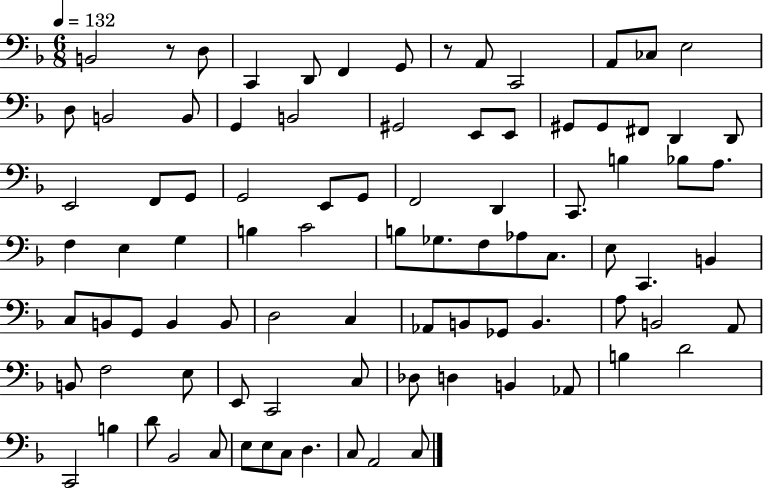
X:1
T:
M:6/8
L:1/8
Q:1/4=132
K:F clef=bass
=B,,4 z D, | C,,2 D,, F,,2 G,, | z A,, C,,4 | A,, _C, E,4 |
D, =B,,4 =B,, | G,,2 =B,,4 | ^G,,4 E,, E,, | ^G,, ^G,, ^F,, D,,2 D,, |
E,,4 F,, G,, | G,,4 E,, G,, | F,,4 D,,2 | C,,3/2 =B,2 _B, A,3/2 |
F,2 E,2 G,2 | =B,2 C4 | =B, _G,3/2 F, _A, C,3/2 | E, C,,3 =B,,2 |
C, =B,, G,, =B,,2 =B,, | D,4 C,2 | _A,, =B,, _G,, =B,,3 | A, =B,,4 A,, |
=B,, F,4 E, | E,, C,,4 C, | _D, =D,2 =B,,2 _A,, | =B,2 D4 |
C,,4 =B,2 | D B,,4 C, | E, E, C, D,3 | C, A,,4 C, |]